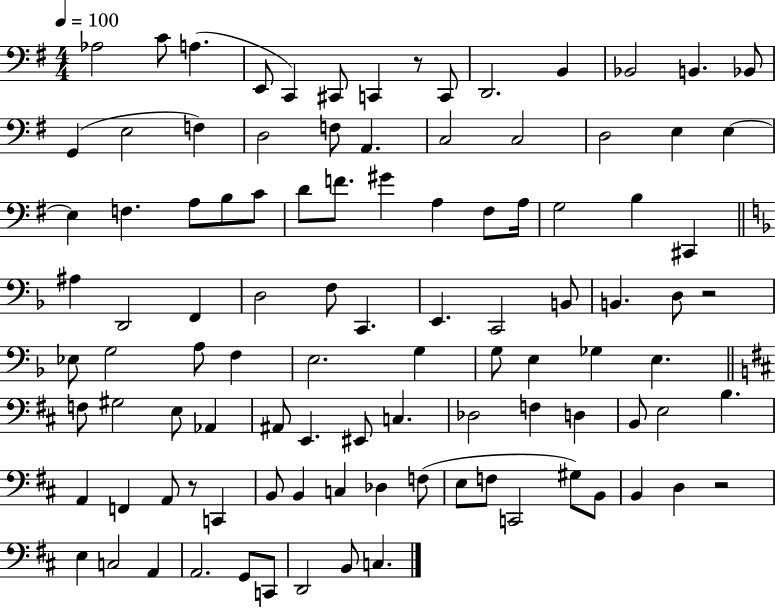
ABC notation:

X:1
T:
M:4/4
L:1/8
Q:1/4=100
K:G clef=bass
_A,4 C (=A,3 | E,, C,,2) ^C,, =C,,2 z =C,, | D,,6 B,,2 | _B,,4 =B,,3 _B,, |
(G,,2 E,4 =F,2) | D,4 =F, A,,3 | C,4 C,4 | D,4 E,2 E,2- |
E,2 =F,3 A, B, C | D =F3/2 ^G2 A,2 ^F, A,/2 | G,4 B,2 ^C,,2 ||
K:F clef=bass
^A,2 D,,4 F,,2 | D,4 F, C,,3 | E,,3 C,,4 =B,, | =B,,3 D, z4 |
_E, G,4 A, F,2 | E,6 G,2 | G, E,2 _G,2 E,3 ||
K:D clef=bass
=F, ^G,4 E, _A,,2 | ^A,, E,,3 ^E,, =C,3 | _D,4 =F,2 =D,2 | B,, E,4 B,3 |
A,,2 =F,,2 A,, z =C,,2 | B,, B,,2 =C,2 _D,2 (=F, | E, =F, =C,,4 ^G,) B,, | B,,2 D,2 z4 |
E,2 =C,4 A,,2 | A,,6 G,, =C,, | D,,4 B,, =C,3 |]